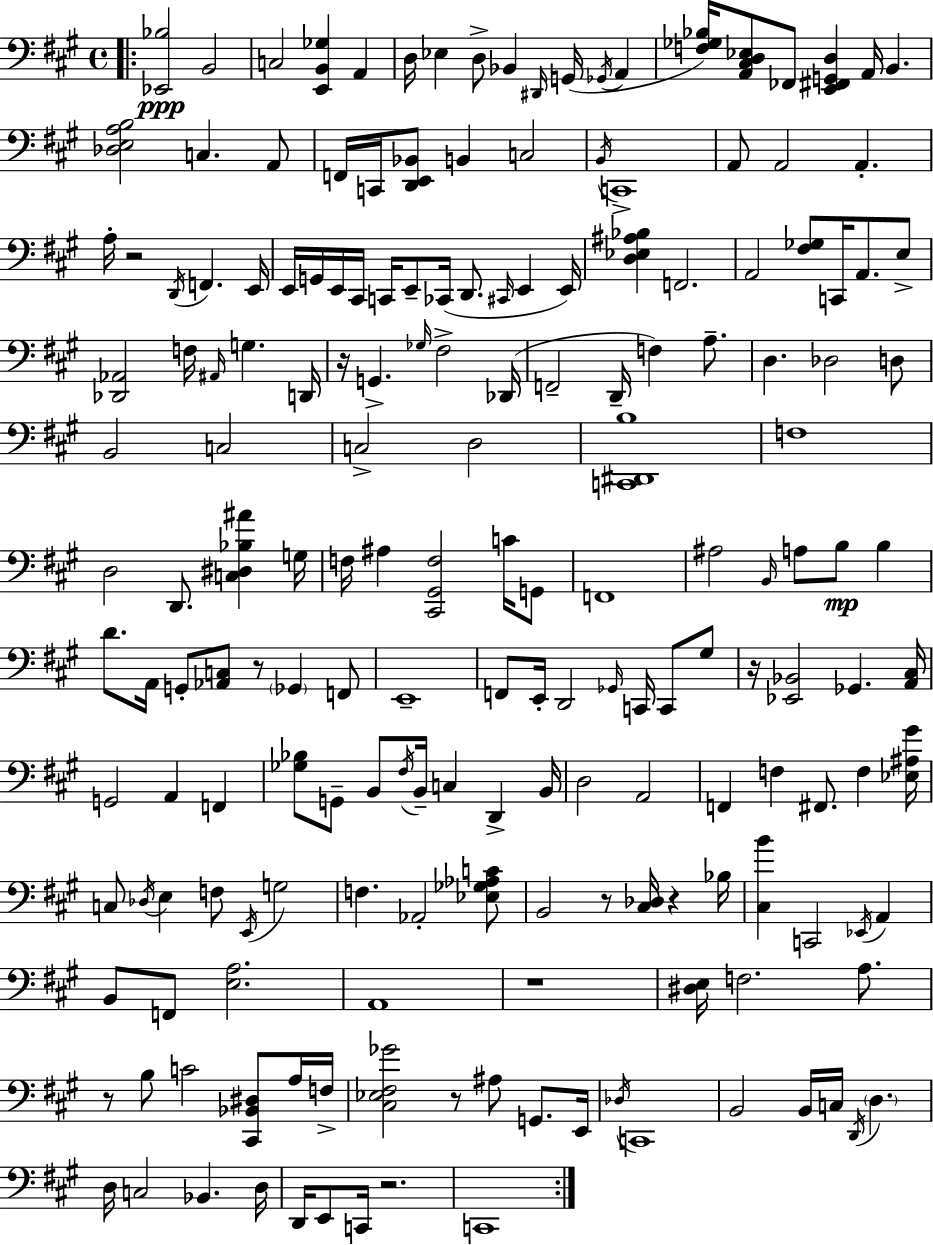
{
  \clef bass
  \time 4/4
  \defaultTimeSignature
  \key a \major
  \repeat volta 2 { \bar ".|:" <ees, bes>2\ppp b,2 | c2 <e, b, ges>4 a,4 | d16 ees4 d8-> bes,4 \grace { dis,16 } g,16( \acciaccatura { ges,16 } a,4 | <f ges bes>16) <a, cis d ees>8 fes,8 <e, fis, g, d>4 a,16 b,4. | \break <des e a b>2 c4. a,8 | f,16 c,16 <d, e, bes,>8 b,4 c2 | \acciaccatura { b,16 } c,1-> | a,8 a,2 a,4.-. | \break a16-. r2 \acciaccatura { d,16 } f,4. e,16 | e,16 g,16 e,16 cis,16 c,16 e,8-- ces,16( d,8. \grace { cis,16 } e,4 e,16) | <d ees ais bes>4 f,2. | a,2 <fis ges>8 c,16 a,8. e8-> | \break <des, aes,>2 f16 \grace { ais,16 } g4. d,16 | r16 g,4.-> \grace { ges16 } fis2-> des,16( | f,2-- d,16-- f4) a8.-- | d4. des2 d8 | \break b,2 c2 | c2-> d2 | <c, dis, b>1 | f1 | \break d2 d,8. <c dis bes ais'>4 g16 | f16 ais4 <cis, gis, f>2 c'16 g,8 | f,1 | ais2 \grace { b,16 } a8 b8\mp b4 | \break d'8. a,16 g,8-. <aes, c>8 r8 \parenthesize ges,4 f,8 | e,1-- | f,8 e,16-. d,2 \grace { ges,16 } c,16 c,8 gis8 | r16 <ees, bes,>2 ges,4. <a, cis>16 | \break g,2 a,4 f,4 | <ges bes>8 g,8-- b,8 \acciaccatura { fis16 } b,16-- c4 d,4-> b,16 | d2 a,2 | f,4 f4 fis,8. f4 <ees ais gis'>16 | \break c8 \acciaccatura { des16 } e4 f8 \acciaccatura { e,16 } g2 | f4. aes,2-. <ees ges aes c'>8 | b,2 r8 <cis des>16 r4 bes16 | <cis b'>4 c,2 \acciaccatura { ees,16 } a,4 | \break b,8 f,8 <e a>2. | a,1 | r1 | <dis e>16 f2. a8. | \break r8 b8 c'2 <cis, bes, dis>8 a16 f16-> | <cis ees fis ges'>2 r8 ais8 g,8. e,16 | \acciaccatura { des16 } c,1 | b,2 b,16 c16 \acciaccatura { d,16 } \parenthesize d4. | \break d16 c2 bes,4. d16 | d,16 e,8 c,16 r2. | c,1 | }
}